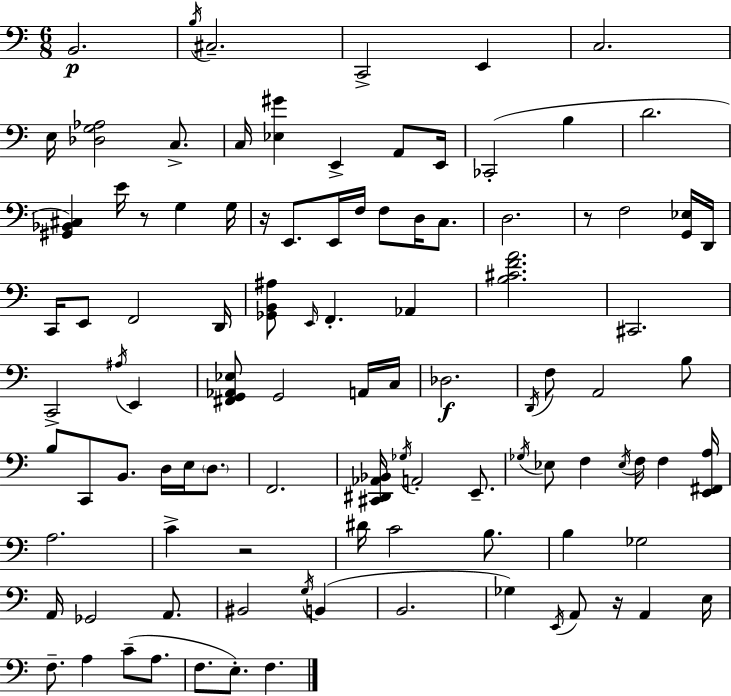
X:1
T:
M:6/8
L:1/8
K:Am clef=bass
!p!B,,6 | {/B,/2} !tenuto!^C,6 | !accent!C,,4 E,,2 | C,6 |
E,/2 [_D,G,_A,]4 !accent!C,3/2 | C,/2 [_E,^G]2 !accent!=E,,2 A,, =E,,/2 | (._C,,4 B,2 | D6 |
[^G,,_B,,^C,]2) E/2 z =G,2 =G,/2 | z/2 E,,3/2 E,,/2 F,/2 F, D,/2 C,3/2 | D,6 | z F,4 [G,,_E,]/2 D,,/2 |
C,,/2 E,, F,,4 D,,/2 | [_G,,B,,^A,] {E,,/2} .F,,3 _A,,2 | [B,^CFA]6 | ^C,,6 |
!accent!C,,4 {/^A,/2} E,,2 | [^F,,G,,_A,,_E,] G,,4 =A,,/2 C,/2 | !f!_D,6 | {/D,,/2} F, A,,4 B, |
B, C,, B,,3/2 D,/2 E,/2 D,3/2 | F,,6 | [^C,,^D,,_A,,_B,,]/2 {/_G,/2} .=A,,4 !tenuto!E,,3/2 | {/_G,/2} _E, F,2 {/_E,/2} F,/2 F,2 [=E,,^F,,A,]/2 |
A,6 | !accent!C2 z4 | ^D/2 C4 B,3/2 | B,2 _G,4 |
A,,/2 _G,,4 A,,3/2 | ^B,,4 {/G,/2} (=B,,2 | B,,6 | _G,2) {/E,,/2} A,, z/2 A,,2 E,/2 |
!tenuto!F,3/2 A,2 (!tenuto!C A,3/2 | F,3/2 .E,3/2) F,3 |]